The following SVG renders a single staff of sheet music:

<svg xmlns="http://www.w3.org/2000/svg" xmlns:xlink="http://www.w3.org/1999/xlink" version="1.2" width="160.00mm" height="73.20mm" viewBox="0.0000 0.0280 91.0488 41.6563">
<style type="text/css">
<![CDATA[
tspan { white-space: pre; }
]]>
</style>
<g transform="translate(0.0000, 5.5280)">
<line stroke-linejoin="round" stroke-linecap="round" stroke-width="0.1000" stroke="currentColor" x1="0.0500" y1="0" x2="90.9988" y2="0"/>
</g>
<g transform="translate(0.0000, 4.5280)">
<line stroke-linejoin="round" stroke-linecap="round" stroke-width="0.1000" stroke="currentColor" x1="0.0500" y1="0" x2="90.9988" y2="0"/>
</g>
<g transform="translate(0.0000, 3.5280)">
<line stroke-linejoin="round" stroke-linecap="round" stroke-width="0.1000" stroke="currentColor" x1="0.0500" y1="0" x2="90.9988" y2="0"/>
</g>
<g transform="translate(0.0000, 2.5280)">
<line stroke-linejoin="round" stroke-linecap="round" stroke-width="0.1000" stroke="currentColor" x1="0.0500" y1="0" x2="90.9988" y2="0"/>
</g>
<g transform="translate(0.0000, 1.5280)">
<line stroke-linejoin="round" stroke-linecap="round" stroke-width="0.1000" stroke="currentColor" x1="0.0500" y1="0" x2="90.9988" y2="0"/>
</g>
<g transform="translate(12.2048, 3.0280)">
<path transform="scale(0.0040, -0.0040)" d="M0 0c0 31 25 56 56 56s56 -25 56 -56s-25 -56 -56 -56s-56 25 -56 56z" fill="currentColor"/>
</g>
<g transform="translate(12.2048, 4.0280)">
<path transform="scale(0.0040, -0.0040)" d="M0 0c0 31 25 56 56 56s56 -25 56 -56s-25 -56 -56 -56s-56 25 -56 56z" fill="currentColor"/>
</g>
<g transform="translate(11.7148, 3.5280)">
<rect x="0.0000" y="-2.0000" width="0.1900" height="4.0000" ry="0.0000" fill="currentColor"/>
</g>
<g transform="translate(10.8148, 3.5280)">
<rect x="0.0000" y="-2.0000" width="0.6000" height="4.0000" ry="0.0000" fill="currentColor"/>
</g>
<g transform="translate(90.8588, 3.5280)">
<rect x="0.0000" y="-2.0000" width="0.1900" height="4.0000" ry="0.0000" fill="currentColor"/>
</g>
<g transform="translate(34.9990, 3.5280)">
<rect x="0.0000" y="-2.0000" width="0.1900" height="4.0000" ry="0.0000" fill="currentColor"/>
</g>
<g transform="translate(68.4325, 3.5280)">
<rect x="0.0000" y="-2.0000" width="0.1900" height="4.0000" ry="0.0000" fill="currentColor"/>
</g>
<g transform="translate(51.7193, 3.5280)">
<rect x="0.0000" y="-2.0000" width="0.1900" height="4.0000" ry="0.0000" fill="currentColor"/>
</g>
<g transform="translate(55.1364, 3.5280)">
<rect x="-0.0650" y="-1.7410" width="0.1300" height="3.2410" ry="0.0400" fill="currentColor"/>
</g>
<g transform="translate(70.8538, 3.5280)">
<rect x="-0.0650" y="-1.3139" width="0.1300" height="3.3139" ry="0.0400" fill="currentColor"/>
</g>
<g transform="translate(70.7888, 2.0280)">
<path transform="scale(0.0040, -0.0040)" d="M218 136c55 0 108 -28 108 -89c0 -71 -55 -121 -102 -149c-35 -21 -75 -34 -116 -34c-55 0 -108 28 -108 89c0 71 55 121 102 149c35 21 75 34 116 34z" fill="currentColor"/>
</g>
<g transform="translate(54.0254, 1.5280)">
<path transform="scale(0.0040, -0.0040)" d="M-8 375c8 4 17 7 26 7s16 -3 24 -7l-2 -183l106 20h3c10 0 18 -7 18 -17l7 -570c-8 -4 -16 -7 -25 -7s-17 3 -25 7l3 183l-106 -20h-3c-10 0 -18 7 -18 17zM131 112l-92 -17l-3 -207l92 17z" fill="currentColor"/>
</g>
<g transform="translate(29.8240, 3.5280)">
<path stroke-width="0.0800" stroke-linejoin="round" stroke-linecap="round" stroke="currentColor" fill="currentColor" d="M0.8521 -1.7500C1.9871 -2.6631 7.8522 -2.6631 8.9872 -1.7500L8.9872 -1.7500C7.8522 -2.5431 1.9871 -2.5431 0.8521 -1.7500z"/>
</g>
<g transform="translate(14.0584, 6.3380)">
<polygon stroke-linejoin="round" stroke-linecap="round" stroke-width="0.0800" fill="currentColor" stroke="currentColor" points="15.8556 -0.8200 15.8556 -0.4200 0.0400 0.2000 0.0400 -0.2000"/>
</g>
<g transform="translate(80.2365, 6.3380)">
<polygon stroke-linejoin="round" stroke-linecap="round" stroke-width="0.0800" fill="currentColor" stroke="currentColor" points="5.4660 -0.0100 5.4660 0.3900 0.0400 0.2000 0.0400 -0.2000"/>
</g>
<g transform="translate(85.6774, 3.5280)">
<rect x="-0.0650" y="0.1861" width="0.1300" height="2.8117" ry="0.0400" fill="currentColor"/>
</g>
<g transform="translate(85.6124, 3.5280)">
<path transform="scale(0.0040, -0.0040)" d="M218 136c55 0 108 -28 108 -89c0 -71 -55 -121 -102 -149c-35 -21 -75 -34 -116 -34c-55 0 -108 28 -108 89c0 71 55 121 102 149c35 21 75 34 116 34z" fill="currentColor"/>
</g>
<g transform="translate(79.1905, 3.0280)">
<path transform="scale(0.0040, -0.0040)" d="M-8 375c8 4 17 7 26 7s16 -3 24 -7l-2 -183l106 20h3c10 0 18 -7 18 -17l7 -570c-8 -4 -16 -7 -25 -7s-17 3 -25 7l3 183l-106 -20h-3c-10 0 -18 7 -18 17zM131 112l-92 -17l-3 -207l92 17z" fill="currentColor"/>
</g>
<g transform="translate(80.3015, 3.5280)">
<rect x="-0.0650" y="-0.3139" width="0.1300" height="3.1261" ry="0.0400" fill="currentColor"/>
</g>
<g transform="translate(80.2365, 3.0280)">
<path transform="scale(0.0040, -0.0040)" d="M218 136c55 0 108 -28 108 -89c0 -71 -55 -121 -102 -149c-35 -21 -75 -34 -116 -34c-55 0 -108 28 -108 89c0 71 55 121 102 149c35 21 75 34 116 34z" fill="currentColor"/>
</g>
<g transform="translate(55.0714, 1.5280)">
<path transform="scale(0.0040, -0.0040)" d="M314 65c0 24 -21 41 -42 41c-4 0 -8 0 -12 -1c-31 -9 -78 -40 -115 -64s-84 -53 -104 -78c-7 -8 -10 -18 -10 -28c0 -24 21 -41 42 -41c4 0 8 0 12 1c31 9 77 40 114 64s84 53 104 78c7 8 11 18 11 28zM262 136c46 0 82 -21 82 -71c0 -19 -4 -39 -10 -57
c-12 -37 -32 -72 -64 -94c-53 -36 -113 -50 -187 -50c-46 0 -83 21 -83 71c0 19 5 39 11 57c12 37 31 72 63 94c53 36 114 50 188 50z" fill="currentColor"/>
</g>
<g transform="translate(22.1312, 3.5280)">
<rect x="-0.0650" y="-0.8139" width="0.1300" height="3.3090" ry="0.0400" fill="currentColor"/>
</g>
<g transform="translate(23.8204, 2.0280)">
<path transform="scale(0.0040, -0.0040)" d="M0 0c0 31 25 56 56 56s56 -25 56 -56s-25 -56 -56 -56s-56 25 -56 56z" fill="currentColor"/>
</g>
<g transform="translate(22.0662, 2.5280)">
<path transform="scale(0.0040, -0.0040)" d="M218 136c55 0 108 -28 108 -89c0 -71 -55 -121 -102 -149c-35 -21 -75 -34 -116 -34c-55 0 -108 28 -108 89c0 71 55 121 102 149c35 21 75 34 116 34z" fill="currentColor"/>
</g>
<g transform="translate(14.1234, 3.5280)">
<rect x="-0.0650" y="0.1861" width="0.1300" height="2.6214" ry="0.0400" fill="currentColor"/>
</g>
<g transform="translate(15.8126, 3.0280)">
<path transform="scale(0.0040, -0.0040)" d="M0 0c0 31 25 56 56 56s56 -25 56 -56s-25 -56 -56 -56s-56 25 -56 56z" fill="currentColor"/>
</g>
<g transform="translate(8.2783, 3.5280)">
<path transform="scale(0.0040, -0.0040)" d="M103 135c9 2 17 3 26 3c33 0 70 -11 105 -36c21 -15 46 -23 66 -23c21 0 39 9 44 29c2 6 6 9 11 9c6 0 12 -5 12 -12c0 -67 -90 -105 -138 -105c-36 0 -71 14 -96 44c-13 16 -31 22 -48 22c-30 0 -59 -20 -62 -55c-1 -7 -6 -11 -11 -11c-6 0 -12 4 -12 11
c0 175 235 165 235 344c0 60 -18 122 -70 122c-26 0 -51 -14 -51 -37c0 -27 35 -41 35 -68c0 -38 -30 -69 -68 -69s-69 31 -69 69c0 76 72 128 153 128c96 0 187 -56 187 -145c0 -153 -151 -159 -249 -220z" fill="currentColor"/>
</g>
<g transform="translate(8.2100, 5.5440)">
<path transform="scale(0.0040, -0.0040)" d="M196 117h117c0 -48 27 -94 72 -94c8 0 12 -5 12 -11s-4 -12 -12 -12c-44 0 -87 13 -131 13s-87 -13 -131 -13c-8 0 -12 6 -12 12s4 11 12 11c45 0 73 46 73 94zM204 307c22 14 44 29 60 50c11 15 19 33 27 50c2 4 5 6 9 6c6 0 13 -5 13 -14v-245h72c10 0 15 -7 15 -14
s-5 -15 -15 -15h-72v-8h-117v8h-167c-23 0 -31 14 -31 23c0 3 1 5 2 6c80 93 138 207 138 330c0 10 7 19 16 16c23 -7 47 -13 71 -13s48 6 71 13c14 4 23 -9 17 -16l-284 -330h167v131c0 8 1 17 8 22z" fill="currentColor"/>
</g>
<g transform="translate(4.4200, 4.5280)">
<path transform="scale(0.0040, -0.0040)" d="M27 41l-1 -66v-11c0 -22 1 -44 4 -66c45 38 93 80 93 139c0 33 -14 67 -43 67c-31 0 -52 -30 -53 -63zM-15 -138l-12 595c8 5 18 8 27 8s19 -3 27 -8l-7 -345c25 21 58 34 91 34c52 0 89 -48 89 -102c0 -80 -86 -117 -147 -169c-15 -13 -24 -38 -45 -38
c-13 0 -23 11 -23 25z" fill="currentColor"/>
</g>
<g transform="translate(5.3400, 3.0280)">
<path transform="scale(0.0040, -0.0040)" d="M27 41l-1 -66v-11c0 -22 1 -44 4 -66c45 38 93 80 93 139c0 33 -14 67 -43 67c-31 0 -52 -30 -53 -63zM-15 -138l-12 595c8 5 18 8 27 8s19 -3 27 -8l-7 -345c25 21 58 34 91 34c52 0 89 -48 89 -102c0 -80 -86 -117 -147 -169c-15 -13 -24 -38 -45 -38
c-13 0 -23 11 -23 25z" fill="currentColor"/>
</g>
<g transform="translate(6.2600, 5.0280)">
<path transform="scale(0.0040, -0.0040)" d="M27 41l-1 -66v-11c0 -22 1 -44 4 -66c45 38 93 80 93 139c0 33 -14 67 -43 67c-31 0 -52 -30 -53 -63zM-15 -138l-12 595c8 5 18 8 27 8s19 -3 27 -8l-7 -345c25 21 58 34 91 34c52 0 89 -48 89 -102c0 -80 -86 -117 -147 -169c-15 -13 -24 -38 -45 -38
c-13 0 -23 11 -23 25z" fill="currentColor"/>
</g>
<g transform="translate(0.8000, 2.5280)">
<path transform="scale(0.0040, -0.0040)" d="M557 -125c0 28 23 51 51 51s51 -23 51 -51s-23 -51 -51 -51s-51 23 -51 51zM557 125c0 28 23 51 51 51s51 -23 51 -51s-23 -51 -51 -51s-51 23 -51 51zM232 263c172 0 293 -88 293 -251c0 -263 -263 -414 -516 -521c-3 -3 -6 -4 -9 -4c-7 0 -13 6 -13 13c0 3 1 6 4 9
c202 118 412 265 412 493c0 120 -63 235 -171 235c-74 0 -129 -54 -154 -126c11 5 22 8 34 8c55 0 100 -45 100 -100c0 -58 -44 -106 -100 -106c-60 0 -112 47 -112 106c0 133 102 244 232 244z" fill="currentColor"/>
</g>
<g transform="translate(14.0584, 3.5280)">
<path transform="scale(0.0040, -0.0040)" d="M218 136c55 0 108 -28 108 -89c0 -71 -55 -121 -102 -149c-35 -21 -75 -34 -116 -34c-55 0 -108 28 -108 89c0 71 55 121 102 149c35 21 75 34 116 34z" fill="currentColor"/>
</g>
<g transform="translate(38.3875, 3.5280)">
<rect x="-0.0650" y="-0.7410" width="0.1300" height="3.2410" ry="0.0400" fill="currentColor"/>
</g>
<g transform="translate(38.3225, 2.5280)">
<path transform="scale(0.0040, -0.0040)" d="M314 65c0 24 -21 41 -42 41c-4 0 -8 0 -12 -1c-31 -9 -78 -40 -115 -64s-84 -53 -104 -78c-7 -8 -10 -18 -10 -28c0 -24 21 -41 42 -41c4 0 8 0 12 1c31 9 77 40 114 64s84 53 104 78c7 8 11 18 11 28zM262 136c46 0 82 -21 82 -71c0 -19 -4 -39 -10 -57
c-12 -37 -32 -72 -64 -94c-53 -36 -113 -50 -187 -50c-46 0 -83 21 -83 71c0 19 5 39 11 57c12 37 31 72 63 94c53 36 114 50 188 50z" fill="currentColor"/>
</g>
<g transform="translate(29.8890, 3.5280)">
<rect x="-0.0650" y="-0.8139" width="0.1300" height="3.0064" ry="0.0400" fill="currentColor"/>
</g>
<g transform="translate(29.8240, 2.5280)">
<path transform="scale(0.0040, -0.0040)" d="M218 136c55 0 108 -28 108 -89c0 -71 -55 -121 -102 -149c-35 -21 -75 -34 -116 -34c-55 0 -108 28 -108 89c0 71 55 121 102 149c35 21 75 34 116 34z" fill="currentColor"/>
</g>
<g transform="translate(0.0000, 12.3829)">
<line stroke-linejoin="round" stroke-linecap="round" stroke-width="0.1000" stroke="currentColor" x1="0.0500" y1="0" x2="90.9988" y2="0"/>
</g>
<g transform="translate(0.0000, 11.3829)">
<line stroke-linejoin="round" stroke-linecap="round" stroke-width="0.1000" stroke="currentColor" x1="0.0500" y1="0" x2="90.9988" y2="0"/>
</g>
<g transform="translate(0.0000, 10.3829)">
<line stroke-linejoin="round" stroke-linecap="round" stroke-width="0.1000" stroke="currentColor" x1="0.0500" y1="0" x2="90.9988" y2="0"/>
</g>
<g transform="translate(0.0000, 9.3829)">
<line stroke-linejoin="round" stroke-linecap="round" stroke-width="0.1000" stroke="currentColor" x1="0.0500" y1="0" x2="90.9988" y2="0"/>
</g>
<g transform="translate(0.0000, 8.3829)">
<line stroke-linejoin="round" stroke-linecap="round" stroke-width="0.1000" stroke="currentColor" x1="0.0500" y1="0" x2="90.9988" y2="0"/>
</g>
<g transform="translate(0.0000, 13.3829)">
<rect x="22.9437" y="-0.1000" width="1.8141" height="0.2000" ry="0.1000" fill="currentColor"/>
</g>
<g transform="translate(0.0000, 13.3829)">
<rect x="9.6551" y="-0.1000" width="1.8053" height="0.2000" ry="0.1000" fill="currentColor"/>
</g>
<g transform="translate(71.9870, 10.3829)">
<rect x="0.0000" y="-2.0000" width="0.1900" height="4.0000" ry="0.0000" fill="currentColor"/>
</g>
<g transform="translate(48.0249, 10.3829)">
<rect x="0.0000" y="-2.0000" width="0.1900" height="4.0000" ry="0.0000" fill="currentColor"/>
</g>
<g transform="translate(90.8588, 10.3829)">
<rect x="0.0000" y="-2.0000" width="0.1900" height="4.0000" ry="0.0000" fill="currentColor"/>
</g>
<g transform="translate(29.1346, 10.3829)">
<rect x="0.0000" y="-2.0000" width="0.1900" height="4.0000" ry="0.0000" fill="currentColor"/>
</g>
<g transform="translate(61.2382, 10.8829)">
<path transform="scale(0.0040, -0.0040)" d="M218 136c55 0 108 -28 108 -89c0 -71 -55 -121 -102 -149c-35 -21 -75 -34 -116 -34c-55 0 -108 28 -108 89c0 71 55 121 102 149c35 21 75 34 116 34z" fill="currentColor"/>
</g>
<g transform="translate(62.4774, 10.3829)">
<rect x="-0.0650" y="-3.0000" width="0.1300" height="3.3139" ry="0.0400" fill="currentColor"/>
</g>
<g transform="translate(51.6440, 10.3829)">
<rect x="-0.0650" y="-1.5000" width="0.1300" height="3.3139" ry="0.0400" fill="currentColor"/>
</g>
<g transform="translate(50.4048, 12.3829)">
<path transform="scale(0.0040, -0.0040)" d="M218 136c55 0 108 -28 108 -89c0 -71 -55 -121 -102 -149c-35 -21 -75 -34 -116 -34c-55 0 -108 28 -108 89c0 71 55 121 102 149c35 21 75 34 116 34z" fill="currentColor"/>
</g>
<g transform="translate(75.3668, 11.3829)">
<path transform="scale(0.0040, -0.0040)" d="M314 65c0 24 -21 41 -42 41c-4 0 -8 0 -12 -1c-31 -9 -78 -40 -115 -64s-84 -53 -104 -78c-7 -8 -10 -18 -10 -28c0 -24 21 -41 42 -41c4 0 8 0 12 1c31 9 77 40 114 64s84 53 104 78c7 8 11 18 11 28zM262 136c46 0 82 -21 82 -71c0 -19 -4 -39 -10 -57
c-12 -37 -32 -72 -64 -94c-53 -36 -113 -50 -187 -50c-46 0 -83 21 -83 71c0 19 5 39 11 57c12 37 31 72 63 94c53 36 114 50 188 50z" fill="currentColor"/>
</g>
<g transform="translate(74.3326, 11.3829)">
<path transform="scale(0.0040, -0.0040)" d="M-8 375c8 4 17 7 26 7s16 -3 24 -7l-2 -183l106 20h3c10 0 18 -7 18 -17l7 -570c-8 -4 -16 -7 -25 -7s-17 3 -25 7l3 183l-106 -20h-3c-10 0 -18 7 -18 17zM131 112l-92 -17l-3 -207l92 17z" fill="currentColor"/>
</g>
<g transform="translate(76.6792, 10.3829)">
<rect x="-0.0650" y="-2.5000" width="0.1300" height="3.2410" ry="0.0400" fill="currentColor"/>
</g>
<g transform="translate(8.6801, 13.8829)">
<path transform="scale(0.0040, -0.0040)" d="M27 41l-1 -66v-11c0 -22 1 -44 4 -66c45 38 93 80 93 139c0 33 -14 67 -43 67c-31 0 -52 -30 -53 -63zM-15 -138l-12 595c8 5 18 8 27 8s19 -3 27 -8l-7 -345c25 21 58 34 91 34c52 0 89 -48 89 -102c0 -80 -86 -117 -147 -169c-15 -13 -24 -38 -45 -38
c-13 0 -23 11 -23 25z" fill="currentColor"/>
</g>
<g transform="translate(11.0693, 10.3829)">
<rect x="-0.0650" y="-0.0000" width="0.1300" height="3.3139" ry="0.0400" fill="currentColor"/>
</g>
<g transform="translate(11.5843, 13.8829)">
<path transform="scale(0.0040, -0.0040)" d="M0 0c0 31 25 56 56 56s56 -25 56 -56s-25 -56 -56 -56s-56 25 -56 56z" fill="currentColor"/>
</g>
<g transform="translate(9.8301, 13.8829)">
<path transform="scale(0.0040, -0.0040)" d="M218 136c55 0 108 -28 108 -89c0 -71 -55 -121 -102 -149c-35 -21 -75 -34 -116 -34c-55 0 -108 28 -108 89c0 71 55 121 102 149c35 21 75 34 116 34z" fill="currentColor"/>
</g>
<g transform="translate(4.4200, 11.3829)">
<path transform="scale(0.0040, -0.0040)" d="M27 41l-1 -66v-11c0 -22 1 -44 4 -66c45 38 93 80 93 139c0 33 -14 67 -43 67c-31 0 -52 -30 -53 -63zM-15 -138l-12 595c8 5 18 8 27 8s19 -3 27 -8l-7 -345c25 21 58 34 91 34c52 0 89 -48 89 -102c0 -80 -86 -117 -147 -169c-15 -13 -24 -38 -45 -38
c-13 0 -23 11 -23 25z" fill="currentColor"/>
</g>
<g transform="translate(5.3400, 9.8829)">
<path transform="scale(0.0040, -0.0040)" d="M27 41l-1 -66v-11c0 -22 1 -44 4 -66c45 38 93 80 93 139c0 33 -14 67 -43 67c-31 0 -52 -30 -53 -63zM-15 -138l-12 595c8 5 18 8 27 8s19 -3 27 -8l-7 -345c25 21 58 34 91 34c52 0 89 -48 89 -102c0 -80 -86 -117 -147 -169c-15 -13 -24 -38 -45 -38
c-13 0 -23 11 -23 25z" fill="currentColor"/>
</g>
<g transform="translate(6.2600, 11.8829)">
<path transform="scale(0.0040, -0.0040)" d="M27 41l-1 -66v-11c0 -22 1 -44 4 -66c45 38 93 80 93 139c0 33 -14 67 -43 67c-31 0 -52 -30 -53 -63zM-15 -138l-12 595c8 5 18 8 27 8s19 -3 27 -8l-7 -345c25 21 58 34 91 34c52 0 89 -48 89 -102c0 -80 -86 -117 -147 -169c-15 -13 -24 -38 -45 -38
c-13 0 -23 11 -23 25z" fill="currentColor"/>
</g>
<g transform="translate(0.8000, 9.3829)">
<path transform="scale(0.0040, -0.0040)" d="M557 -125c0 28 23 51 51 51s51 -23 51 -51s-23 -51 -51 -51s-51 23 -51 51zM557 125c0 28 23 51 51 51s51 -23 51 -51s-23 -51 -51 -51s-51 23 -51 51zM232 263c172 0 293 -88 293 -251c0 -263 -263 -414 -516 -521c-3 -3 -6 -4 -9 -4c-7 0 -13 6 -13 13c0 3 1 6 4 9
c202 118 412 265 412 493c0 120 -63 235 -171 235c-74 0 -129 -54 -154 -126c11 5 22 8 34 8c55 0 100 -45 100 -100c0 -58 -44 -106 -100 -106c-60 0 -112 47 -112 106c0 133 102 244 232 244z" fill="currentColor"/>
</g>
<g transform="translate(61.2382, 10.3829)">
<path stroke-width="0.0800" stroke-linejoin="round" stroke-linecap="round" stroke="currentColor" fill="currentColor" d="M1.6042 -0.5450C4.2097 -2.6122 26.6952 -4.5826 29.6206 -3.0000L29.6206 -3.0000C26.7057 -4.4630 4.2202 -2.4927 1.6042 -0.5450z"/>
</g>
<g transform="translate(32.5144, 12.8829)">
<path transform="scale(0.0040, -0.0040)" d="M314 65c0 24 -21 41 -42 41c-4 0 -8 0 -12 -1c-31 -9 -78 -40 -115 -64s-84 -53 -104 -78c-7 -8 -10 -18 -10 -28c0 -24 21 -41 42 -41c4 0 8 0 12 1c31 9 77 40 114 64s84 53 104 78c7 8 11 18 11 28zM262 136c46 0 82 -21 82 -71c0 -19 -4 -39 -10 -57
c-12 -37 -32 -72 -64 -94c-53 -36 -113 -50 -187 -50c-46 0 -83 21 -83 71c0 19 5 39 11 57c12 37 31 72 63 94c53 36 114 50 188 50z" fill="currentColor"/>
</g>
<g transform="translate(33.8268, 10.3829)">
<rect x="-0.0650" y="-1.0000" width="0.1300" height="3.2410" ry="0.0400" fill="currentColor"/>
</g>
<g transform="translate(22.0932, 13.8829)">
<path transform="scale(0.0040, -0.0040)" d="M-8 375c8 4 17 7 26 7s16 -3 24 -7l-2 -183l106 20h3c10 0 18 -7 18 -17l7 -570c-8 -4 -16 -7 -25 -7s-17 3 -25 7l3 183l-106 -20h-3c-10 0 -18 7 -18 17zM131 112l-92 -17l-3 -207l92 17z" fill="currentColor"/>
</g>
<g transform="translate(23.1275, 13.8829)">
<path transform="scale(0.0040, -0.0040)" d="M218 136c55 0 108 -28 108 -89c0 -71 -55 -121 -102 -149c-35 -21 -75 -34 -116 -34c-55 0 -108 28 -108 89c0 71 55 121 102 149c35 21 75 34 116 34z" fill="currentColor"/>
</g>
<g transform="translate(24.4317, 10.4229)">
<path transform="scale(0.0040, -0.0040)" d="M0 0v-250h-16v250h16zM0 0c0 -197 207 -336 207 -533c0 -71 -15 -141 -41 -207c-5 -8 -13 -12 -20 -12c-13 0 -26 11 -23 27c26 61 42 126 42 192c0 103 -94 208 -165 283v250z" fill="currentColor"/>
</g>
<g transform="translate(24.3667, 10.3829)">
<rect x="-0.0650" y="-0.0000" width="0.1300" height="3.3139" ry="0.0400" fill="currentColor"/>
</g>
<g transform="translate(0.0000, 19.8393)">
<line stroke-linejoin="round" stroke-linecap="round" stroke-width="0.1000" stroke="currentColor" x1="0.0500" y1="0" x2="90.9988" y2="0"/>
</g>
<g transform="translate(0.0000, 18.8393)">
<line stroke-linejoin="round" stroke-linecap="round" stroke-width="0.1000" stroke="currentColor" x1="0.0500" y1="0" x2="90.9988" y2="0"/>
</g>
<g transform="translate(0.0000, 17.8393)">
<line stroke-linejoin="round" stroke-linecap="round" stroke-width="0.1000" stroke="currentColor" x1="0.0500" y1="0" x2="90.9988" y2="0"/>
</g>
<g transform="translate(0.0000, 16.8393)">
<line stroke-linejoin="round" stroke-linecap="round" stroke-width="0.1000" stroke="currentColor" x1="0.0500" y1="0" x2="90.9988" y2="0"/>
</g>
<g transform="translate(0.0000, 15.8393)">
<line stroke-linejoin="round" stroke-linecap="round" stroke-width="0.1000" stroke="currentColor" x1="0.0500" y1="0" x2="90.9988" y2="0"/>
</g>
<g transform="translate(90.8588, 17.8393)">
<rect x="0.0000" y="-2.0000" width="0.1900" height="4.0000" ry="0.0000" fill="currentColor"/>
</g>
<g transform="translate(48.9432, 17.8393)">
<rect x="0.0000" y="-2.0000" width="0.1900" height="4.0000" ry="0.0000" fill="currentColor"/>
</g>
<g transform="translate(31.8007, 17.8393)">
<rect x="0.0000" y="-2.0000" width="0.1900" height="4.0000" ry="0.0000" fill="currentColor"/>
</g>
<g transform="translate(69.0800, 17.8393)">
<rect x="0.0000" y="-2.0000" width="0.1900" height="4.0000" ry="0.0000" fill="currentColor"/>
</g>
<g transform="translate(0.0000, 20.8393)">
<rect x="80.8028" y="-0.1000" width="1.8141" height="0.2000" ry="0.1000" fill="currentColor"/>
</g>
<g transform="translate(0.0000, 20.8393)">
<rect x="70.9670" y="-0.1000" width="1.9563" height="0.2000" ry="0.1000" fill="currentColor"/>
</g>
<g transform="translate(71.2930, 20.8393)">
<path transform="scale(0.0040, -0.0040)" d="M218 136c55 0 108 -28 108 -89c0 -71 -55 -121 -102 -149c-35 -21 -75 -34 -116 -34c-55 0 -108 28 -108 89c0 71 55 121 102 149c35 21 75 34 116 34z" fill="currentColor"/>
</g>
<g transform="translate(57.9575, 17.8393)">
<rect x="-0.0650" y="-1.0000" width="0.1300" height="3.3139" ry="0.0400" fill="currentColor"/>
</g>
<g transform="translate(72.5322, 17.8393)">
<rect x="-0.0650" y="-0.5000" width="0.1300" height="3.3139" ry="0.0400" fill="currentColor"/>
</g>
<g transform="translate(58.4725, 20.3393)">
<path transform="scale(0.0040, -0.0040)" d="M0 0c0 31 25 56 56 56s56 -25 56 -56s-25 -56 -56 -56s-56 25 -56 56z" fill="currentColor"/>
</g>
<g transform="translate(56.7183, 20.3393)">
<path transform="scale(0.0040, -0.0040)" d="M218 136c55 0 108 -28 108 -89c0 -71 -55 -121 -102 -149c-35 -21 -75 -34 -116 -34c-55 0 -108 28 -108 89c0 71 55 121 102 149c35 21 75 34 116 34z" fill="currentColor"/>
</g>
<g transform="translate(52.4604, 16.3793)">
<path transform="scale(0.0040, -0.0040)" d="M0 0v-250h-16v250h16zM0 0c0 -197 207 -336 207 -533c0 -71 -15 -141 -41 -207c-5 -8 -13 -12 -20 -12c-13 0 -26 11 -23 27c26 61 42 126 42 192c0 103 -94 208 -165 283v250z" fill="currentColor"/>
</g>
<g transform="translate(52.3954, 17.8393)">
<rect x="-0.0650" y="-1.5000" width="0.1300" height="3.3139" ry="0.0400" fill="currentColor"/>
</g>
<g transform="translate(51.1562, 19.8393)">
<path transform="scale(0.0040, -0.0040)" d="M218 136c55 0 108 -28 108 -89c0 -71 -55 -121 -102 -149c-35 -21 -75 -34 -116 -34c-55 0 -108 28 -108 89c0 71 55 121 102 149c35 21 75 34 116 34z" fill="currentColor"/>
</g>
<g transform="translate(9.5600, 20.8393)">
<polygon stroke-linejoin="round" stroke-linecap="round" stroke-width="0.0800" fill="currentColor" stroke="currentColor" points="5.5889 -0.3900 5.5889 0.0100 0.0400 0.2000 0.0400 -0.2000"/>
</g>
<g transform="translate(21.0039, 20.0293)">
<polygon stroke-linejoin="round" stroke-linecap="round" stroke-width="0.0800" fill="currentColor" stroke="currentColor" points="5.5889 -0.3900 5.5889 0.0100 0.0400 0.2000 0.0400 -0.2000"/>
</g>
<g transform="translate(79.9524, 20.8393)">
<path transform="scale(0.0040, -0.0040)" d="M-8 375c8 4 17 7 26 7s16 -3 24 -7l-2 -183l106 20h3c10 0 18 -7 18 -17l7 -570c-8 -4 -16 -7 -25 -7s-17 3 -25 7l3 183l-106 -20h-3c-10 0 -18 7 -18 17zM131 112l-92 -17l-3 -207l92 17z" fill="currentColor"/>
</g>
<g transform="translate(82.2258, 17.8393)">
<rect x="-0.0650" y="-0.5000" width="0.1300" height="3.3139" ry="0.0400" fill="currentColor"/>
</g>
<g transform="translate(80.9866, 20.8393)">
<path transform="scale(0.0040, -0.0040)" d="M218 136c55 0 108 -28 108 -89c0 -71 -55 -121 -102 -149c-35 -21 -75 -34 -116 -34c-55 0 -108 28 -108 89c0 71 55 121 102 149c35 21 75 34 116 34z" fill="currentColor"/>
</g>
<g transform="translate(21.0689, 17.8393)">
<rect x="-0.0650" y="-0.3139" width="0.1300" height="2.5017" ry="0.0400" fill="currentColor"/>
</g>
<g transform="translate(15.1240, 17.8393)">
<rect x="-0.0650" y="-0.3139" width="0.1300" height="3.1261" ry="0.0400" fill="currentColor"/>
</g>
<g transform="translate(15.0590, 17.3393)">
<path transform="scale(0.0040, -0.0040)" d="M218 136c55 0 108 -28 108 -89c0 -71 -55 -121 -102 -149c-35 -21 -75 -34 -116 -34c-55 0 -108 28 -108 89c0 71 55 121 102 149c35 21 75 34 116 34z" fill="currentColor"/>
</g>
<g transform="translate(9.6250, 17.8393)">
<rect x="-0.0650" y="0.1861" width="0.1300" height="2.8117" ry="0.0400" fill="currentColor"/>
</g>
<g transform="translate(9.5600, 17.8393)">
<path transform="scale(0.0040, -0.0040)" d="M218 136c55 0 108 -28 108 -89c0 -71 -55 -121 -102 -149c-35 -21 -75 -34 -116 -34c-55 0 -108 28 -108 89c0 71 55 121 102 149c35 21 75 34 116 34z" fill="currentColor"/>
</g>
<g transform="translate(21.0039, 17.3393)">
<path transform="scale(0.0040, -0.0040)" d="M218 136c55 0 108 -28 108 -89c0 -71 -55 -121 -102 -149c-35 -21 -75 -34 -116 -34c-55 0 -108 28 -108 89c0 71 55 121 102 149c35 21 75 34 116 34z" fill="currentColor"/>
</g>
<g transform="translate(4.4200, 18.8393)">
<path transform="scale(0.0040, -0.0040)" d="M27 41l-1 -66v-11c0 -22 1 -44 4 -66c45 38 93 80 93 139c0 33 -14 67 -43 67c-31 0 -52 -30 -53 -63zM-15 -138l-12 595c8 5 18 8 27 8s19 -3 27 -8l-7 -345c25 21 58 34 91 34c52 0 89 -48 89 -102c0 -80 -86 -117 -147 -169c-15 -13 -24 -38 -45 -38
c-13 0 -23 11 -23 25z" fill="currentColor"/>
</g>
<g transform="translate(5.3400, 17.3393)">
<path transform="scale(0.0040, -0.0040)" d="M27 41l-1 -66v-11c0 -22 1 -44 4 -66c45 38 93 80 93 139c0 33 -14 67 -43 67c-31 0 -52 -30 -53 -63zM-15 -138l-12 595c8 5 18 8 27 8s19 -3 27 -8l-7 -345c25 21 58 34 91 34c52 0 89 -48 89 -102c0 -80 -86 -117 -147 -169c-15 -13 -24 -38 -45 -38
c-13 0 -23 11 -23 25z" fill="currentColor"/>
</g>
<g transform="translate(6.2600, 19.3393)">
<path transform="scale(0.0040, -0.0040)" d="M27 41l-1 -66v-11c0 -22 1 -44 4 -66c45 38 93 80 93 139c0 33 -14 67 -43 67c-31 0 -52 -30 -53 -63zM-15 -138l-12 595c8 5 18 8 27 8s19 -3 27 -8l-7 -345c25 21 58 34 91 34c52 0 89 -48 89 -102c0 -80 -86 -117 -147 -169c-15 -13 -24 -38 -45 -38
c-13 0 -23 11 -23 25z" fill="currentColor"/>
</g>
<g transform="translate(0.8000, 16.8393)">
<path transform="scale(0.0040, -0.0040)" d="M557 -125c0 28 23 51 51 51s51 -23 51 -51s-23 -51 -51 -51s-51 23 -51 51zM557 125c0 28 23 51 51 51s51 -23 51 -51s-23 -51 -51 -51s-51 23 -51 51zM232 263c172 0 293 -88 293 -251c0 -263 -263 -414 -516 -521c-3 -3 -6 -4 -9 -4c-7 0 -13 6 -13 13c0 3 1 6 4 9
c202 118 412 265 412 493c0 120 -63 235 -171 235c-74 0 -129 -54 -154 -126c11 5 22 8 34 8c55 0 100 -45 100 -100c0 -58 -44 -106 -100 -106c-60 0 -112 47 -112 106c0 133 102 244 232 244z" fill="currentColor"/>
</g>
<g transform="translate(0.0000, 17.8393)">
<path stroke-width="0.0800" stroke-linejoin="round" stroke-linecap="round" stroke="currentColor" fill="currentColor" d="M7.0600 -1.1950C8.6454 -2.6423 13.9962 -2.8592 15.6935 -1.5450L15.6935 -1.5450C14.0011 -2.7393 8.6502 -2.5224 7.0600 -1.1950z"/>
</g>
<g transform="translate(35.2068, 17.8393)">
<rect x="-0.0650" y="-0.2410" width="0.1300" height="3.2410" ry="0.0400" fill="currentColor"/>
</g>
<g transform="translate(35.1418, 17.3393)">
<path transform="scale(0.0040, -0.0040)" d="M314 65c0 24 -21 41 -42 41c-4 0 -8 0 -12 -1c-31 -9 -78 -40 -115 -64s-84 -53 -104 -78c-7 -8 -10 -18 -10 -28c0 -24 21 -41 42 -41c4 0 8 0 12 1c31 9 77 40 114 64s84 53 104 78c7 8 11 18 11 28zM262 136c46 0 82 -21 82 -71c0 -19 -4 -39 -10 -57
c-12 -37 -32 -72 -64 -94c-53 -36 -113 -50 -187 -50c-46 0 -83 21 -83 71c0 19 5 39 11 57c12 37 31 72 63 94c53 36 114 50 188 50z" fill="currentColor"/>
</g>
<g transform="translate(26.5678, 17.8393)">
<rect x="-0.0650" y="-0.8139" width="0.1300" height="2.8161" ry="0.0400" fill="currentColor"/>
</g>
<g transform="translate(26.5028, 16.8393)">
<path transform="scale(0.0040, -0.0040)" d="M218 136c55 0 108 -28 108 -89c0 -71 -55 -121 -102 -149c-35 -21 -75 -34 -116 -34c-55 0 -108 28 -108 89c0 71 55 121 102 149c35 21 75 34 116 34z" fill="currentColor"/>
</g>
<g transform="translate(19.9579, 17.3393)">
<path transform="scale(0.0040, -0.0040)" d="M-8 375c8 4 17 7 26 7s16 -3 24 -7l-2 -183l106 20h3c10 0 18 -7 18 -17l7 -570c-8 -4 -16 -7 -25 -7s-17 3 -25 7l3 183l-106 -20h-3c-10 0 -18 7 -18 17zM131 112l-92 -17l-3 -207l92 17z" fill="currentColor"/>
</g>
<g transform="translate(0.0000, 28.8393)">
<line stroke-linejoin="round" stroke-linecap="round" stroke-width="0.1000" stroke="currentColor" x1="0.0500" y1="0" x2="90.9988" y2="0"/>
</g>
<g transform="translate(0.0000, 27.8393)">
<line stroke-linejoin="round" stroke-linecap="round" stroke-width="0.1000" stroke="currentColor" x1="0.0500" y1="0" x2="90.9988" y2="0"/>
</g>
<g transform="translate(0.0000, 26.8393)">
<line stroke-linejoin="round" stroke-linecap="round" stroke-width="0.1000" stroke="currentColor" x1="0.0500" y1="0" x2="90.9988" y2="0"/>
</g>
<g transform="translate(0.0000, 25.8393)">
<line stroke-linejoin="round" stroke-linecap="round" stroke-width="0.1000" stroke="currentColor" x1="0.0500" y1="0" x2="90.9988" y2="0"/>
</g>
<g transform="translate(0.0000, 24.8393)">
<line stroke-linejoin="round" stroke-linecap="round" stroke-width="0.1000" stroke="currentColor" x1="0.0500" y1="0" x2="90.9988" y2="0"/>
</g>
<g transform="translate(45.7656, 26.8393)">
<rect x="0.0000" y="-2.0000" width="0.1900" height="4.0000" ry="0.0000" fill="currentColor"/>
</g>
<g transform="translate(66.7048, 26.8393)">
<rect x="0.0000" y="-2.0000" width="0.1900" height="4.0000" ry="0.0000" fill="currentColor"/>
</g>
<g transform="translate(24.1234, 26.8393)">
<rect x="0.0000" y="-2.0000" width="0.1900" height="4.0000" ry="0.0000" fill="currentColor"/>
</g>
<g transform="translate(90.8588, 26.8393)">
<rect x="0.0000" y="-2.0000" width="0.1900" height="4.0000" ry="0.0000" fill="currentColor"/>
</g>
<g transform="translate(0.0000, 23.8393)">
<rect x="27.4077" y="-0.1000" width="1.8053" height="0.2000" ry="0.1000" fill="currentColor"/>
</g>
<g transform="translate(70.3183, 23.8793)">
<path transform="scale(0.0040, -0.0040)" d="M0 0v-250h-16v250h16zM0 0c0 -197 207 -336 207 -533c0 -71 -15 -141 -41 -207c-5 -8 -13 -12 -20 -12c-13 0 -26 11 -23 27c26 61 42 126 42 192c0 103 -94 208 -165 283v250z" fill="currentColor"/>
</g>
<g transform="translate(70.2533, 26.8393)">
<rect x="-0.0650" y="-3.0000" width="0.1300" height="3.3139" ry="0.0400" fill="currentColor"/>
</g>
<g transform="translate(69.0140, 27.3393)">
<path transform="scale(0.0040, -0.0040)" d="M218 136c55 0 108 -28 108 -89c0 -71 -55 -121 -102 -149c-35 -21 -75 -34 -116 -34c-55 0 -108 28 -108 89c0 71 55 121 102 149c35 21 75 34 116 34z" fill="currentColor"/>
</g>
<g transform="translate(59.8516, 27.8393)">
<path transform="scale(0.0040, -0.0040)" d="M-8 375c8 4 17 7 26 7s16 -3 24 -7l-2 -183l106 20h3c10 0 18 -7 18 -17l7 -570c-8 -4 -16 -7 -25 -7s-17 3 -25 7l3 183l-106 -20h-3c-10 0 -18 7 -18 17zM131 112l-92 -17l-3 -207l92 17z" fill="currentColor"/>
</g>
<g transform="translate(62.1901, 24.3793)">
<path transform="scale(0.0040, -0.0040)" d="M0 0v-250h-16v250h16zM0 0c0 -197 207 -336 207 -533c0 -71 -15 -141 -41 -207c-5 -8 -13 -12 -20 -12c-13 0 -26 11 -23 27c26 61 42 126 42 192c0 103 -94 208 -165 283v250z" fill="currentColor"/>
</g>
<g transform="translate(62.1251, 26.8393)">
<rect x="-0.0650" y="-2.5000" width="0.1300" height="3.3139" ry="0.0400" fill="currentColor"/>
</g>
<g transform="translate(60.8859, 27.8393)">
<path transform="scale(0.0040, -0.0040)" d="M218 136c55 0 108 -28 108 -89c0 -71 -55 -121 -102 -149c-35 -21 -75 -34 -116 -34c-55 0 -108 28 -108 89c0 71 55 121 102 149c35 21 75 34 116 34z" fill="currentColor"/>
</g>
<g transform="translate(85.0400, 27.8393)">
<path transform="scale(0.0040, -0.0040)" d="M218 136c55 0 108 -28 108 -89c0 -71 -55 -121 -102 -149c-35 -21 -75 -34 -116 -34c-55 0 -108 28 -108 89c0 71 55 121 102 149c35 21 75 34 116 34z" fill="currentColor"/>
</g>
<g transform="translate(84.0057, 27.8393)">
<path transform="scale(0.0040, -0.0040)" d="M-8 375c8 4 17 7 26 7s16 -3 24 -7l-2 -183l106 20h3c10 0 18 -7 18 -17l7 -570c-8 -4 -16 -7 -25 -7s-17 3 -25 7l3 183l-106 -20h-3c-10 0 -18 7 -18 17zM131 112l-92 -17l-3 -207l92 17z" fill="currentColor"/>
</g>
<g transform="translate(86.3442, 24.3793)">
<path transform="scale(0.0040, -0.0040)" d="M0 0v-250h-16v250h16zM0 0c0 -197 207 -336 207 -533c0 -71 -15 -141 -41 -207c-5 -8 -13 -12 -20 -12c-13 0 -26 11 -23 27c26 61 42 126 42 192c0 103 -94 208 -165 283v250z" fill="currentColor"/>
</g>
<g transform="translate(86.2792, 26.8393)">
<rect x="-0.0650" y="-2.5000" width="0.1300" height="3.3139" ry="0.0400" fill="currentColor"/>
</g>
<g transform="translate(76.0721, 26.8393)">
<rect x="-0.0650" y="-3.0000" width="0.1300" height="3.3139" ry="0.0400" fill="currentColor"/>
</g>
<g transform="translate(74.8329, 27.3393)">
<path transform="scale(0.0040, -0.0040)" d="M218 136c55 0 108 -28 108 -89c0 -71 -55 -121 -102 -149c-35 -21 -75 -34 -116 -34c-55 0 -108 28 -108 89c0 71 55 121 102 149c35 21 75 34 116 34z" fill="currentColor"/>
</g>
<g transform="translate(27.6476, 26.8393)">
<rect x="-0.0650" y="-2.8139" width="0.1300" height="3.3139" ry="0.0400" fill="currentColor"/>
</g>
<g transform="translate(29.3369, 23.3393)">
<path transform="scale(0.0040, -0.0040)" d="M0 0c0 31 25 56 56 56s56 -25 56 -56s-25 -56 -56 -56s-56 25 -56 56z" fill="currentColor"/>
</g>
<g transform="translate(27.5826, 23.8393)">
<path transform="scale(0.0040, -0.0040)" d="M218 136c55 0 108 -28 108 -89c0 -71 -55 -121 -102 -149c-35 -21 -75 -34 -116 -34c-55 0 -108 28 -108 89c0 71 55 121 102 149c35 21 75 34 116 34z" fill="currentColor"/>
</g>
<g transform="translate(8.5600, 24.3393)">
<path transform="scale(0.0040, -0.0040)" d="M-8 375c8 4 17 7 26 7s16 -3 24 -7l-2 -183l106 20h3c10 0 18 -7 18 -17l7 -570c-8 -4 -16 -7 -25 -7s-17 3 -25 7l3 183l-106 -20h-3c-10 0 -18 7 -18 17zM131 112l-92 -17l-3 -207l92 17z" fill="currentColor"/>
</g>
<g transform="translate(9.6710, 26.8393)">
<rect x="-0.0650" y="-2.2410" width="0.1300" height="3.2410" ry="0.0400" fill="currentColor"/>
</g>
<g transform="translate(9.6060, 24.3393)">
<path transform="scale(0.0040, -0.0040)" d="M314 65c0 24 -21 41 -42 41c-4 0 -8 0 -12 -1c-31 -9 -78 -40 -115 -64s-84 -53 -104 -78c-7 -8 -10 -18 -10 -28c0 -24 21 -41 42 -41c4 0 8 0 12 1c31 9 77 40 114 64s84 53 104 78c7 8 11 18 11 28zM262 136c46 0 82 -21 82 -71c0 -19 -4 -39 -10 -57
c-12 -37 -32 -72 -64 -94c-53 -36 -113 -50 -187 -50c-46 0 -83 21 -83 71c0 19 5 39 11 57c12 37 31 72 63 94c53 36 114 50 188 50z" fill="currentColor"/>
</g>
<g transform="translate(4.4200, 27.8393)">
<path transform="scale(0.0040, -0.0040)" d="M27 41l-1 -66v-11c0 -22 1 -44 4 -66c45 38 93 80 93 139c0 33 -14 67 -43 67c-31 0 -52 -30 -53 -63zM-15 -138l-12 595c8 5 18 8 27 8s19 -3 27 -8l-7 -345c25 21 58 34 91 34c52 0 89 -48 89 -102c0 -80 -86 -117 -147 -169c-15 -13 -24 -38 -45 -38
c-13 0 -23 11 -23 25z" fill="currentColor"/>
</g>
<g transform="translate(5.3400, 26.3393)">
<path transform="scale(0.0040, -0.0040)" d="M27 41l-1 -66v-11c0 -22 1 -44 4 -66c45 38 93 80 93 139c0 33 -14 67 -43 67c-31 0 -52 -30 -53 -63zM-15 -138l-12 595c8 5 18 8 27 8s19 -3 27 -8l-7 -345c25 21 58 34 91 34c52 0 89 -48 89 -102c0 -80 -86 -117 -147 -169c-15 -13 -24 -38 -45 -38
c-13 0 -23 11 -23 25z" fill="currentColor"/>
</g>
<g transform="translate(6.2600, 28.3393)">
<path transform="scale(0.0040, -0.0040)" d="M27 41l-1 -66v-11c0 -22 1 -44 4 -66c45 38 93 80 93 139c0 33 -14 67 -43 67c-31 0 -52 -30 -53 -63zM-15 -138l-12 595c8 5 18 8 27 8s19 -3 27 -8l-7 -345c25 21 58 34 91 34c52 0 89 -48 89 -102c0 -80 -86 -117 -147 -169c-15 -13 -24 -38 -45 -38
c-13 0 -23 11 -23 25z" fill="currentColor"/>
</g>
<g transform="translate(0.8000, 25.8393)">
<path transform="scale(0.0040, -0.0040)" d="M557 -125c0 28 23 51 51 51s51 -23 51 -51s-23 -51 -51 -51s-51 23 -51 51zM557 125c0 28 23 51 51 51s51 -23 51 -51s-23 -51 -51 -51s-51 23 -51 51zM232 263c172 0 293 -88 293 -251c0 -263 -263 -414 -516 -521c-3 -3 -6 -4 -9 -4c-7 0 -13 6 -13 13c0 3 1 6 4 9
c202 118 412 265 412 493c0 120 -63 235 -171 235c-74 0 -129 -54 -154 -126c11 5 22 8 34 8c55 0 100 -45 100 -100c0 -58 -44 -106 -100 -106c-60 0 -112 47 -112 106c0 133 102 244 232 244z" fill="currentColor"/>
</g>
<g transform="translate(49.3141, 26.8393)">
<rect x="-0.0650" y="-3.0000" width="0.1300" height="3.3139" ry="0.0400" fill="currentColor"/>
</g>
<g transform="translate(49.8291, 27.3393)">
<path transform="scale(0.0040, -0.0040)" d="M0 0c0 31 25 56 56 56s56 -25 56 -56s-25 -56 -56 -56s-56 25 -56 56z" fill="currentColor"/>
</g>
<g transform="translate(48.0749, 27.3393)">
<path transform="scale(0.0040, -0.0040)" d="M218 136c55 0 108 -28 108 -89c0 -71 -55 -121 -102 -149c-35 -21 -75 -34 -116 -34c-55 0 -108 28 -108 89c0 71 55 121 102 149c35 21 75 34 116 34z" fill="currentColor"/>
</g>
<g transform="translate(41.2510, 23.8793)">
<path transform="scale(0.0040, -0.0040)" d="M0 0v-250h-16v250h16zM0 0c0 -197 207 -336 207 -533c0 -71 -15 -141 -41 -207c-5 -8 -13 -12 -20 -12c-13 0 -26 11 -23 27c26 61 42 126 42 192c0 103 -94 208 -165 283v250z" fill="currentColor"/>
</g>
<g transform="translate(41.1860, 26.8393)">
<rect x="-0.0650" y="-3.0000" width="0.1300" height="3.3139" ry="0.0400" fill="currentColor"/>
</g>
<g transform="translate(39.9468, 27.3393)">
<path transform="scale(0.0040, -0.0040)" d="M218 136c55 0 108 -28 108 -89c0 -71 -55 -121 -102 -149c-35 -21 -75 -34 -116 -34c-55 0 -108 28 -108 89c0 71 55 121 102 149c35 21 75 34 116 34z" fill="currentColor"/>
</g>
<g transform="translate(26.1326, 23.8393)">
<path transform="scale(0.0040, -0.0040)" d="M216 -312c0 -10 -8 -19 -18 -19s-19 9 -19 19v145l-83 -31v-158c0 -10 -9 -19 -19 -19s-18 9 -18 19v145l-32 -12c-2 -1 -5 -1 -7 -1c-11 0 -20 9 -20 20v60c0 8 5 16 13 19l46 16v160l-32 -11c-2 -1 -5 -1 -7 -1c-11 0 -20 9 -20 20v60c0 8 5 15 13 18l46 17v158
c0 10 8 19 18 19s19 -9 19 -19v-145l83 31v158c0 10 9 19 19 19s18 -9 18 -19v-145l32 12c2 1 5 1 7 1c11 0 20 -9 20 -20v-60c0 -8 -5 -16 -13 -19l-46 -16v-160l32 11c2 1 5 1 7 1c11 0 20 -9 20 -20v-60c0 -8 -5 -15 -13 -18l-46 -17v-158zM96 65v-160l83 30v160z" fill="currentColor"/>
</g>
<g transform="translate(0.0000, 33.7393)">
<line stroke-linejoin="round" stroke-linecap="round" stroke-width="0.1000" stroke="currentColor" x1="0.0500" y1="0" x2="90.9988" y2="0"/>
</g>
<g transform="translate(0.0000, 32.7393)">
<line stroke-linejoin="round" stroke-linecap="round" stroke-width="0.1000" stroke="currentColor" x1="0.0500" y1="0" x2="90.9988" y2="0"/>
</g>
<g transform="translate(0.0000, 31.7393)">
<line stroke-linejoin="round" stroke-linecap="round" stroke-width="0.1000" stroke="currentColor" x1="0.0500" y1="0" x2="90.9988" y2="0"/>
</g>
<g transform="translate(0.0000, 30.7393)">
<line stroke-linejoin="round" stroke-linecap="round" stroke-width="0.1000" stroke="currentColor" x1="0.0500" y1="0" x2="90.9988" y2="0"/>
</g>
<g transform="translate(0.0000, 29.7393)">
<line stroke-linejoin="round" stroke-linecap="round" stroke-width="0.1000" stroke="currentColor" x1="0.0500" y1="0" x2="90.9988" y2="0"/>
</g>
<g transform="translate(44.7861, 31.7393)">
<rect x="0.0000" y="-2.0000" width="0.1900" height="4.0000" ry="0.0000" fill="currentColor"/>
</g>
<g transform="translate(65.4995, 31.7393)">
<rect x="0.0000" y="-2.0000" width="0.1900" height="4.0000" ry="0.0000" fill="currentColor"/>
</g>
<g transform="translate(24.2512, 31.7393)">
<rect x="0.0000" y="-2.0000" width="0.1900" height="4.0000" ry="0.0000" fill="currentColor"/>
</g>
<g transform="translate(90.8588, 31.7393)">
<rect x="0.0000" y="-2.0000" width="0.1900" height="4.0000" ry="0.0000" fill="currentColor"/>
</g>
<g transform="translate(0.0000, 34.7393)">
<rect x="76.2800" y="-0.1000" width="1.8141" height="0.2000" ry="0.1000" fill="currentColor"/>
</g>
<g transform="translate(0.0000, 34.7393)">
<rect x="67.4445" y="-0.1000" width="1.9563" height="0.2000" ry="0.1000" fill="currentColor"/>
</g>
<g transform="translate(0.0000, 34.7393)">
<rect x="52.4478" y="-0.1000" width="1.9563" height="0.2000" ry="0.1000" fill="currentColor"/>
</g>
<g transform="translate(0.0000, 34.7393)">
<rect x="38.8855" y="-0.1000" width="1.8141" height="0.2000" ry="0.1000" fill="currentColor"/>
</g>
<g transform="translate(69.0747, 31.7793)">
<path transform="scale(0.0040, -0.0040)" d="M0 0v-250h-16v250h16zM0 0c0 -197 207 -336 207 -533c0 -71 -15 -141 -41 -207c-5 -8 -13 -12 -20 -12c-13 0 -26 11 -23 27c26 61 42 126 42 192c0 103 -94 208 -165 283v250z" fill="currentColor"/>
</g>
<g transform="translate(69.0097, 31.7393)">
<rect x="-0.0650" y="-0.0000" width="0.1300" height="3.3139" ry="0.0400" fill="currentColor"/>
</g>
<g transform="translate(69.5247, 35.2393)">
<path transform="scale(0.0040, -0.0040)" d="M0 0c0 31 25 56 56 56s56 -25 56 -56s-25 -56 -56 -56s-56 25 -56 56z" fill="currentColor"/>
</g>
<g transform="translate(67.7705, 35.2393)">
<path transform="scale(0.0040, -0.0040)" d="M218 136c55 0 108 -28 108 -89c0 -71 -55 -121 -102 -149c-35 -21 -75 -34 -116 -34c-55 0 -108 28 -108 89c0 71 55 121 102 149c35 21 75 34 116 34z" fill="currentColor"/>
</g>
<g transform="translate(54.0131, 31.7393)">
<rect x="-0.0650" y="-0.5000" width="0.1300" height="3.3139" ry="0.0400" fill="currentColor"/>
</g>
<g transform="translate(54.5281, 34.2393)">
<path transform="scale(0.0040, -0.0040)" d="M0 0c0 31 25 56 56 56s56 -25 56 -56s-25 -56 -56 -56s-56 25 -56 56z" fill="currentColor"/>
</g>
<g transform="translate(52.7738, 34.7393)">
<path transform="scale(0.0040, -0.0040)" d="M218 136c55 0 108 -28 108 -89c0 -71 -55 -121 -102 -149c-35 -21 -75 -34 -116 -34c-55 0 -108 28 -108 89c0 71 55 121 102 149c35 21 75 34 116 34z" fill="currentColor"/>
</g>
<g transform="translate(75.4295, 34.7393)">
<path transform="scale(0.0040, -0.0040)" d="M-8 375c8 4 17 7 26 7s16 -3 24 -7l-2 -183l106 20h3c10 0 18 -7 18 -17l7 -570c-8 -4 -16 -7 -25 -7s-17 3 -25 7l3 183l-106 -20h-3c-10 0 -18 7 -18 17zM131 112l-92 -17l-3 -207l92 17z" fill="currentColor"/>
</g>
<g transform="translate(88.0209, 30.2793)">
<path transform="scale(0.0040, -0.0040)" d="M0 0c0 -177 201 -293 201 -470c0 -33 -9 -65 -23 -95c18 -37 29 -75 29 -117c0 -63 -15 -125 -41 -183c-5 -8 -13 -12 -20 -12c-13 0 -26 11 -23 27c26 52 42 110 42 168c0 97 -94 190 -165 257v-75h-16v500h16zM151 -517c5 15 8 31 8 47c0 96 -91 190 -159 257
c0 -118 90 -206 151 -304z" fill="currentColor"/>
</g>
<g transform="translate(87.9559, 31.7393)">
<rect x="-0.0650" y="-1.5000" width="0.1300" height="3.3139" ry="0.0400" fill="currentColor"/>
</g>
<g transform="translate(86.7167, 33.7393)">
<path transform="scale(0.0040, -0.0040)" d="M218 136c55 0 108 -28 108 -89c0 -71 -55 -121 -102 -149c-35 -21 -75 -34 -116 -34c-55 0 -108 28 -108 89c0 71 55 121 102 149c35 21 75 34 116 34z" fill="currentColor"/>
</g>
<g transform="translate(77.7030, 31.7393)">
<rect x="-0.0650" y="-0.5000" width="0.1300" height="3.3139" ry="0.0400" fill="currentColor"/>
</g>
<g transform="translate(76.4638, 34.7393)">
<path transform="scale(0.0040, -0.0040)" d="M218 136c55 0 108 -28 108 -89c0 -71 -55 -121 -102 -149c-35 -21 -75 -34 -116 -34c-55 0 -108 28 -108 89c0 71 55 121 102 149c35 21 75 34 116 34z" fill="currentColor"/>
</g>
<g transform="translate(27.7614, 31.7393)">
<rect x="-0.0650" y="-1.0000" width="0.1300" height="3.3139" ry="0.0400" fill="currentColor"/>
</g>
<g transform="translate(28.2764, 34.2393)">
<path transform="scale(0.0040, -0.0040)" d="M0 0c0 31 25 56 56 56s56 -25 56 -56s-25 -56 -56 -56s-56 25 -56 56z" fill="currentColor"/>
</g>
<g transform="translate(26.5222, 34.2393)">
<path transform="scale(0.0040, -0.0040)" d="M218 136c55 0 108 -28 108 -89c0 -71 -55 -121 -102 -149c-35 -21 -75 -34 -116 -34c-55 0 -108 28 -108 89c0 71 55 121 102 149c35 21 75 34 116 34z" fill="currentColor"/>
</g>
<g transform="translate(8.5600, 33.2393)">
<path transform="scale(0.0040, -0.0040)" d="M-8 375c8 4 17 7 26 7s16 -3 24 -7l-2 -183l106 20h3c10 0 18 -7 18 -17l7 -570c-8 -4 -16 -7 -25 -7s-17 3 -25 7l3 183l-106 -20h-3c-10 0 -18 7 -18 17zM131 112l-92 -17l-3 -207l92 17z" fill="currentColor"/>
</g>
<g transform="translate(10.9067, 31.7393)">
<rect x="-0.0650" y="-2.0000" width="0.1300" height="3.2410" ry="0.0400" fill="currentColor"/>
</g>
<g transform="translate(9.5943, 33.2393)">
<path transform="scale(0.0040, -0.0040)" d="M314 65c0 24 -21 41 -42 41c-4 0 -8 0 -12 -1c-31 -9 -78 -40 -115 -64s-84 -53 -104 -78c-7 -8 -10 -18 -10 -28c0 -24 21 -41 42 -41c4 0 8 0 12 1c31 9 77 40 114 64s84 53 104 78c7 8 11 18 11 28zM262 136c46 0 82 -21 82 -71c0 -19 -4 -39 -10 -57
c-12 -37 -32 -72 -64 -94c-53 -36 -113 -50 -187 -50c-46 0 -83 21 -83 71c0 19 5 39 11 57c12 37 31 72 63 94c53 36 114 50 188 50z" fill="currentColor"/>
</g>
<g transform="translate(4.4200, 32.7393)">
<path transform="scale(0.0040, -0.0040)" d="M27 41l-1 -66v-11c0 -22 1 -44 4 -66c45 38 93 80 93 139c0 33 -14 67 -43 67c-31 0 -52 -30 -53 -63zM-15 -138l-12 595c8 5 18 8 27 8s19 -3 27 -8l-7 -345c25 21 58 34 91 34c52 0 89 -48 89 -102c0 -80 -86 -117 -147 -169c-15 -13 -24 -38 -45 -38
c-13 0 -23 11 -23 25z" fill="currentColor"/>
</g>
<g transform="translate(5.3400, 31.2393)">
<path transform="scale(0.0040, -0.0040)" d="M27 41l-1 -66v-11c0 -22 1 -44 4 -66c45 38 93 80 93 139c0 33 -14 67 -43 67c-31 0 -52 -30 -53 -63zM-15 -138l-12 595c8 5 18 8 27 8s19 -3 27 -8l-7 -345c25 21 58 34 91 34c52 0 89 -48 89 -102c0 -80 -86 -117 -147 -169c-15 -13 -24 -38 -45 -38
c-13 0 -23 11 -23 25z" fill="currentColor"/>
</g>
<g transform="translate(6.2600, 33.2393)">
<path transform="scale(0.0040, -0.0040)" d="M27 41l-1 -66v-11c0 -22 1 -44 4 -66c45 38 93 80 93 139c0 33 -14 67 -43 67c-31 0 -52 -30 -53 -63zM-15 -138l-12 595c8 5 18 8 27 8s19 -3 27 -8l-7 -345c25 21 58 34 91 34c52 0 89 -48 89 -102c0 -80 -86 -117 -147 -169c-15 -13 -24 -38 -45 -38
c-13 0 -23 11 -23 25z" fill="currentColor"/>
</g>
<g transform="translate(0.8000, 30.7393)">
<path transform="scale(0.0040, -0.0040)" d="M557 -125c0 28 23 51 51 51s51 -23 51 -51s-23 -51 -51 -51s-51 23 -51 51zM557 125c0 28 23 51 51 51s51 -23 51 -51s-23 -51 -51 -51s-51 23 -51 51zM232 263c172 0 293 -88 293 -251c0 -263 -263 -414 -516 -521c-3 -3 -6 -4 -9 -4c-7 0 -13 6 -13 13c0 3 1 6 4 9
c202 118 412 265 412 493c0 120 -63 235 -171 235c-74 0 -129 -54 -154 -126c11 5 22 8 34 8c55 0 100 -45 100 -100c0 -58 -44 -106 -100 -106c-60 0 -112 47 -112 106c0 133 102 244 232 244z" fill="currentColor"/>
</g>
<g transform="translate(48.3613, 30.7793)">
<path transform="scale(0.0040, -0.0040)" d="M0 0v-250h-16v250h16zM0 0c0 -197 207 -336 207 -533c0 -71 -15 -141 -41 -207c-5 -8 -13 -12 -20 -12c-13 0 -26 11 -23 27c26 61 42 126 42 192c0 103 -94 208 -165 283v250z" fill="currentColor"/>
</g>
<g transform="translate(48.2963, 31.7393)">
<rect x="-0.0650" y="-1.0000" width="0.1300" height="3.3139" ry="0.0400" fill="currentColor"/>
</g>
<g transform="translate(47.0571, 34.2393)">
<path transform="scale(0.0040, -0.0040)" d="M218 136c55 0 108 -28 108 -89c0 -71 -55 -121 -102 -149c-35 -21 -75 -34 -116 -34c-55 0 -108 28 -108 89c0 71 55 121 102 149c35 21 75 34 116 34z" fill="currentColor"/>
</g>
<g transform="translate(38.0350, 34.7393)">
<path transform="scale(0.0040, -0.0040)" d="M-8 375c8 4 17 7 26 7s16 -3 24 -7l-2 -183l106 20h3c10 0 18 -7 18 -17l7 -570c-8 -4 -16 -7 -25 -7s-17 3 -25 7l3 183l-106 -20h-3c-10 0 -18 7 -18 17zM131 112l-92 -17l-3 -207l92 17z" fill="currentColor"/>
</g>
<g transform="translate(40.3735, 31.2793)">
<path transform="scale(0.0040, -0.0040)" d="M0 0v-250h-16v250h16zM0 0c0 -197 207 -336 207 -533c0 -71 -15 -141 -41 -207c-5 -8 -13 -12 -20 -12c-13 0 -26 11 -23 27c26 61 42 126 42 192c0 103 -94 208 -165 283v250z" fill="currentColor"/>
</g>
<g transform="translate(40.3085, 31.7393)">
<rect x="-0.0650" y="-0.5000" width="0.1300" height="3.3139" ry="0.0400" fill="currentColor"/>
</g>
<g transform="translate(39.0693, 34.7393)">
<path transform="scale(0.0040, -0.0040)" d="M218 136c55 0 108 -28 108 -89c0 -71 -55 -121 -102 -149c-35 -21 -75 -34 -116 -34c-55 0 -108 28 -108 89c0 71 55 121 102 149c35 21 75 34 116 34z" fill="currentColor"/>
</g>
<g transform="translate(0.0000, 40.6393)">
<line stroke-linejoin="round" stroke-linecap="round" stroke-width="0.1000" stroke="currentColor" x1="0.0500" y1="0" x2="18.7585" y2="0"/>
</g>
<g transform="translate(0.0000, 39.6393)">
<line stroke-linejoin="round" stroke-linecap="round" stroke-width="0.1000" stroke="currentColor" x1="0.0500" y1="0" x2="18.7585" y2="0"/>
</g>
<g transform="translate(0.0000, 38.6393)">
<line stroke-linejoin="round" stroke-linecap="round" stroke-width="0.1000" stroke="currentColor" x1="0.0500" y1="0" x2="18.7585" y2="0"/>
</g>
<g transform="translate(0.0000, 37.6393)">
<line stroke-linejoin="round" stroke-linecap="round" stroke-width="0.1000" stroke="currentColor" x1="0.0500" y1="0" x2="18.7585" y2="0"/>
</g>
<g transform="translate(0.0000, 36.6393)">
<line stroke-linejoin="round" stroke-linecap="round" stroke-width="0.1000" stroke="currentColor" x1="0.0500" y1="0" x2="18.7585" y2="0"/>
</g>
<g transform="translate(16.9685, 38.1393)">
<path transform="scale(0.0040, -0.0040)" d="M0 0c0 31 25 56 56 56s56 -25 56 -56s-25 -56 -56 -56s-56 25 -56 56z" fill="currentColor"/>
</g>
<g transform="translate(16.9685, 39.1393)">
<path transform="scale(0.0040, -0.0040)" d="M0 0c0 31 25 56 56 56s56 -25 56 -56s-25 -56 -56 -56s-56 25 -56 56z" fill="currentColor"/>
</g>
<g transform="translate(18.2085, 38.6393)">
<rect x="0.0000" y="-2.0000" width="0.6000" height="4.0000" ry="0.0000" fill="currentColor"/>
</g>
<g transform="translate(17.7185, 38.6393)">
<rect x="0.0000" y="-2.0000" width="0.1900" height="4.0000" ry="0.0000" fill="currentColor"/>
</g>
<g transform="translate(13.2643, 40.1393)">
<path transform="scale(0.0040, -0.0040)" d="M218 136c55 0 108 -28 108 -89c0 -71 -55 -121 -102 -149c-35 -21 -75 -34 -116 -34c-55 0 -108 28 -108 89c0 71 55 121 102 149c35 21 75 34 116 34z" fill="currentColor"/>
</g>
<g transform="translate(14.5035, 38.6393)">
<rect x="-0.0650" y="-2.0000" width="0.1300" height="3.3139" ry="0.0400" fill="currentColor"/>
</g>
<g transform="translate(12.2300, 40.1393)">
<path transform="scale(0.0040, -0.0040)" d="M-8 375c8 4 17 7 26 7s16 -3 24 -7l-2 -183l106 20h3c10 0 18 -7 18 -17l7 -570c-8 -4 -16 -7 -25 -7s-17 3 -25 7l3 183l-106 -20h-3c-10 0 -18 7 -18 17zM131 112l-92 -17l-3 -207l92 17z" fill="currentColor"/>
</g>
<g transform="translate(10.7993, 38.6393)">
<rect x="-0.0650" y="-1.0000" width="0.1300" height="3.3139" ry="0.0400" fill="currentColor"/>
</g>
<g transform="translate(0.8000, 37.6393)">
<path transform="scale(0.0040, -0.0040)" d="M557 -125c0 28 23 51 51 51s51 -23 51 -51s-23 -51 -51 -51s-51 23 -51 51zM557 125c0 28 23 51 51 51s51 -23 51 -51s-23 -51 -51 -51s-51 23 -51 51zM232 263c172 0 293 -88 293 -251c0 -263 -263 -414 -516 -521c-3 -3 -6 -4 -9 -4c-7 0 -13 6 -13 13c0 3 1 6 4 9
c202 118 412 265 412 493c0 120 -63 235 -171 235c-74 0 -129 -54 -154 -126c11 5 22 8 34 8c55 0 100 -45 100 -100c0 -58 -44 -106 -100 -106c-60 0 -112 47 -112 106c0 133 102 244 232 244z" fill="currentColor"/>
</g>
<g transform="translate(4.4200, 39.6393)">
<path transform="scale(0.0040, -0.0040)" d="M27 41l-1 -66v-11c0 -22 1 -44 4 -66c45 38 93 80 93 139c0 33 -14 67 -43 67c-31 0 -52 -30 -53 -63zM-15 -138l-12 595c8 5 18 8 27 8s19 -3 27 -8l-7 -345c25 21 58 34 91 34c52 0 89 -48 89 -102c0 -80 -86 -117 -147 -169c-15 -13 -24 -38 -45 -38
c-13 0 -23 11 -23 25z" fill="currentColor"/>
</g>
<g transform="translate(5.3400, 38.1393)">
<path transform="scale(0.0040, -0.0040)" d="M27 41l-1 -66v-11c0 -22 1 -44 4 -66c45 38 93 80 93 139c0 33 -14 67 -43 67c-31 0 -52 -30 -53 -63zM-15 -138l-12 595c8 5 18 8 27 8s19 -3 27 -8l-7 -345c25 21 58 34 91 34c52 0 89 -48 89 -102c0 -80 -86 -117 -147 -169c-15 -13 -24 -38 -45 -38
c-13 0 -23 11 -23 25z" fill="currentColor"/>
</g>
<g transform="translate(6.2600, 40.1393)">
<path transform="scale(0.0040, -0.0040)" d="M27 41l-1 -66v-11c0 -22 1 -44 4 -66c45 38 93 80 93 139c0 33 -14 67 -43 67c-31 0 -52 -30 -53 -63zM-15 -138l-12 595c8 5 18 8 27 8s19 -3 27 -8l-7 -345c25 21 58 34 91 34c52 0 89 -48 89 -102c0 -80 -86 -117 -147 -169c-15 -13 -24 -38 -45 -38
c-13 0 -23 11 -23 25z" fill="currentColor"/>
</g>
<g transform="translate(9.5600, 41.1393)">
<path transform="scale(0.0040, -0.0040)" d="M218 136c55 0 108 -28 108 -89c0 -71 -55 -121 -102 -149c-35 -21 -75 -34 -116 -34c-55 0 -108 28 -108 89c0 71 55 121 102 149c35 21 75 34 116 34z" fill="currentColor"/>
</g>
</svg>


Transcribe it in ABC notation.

X:1
T:
M:2/4
L:1/8
K:Eb clef=bass
|: D,3/2 F,3/2 F,- | F,4 | =A,4 | G,2 =E, D, |
_D,,3 =D,, | F,,4 | G,,2 (C,2 | =B,,4 |
D, E,) =E, F, | E,4 | G,, F,,3 | E,,2 =E,,2 |
=B,4 | ^C3 =C, | C,3 =B,, | C, C,2 =B,, |
=A,,4 | F,,3 =E,, | F,, E,,3 | D,,3/2 =E,,2 G,,/2 |
F,,2 =A,,2 :|